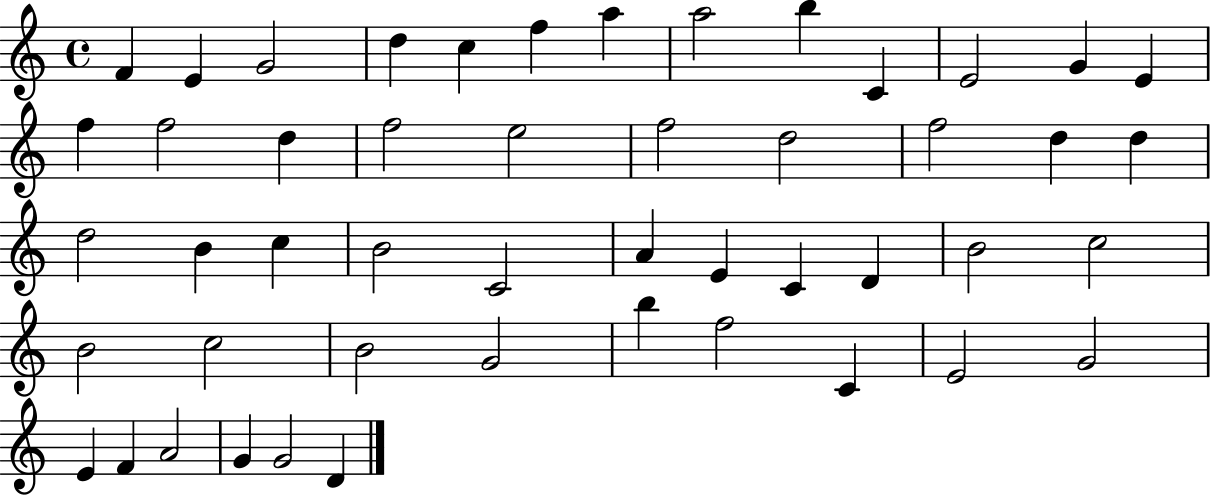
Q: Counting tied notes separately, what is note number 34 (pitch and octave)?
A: C5